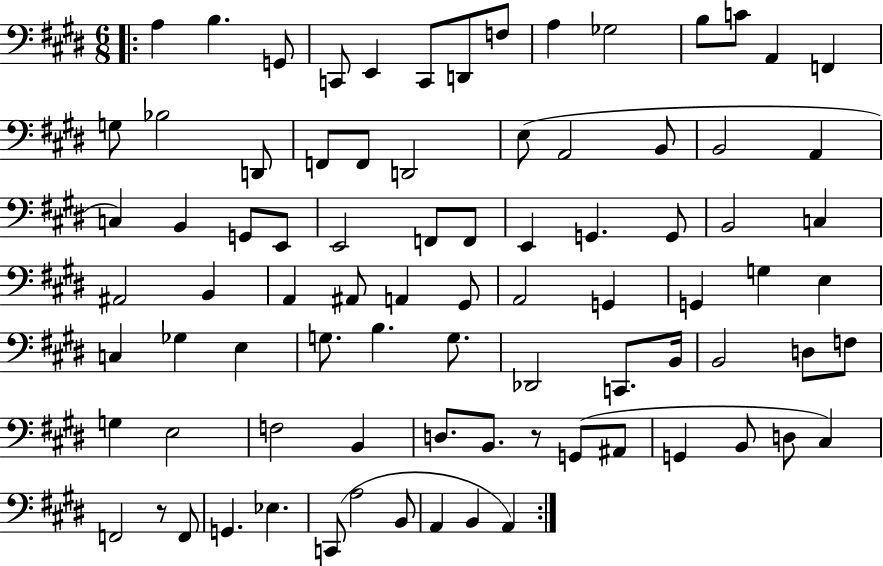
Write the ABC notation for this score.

X:1
T:
M:6/8
L:1/8
K:E clef=bass
|: A,2 B,3 =G,, | =C,, E,,2 =C,, =D,, =F, | A,2 _G,4 | B, =C A,,2 =F,,2 |
=G, _B,4 =D,, | =F,, =F,, =D,,4 | (E, A,,4 B,, | B,,4 A,,2 |
=C,2) B,,2 =G,, E,, | E,,4 =F,, =F,, | E,,2 =G,,3 =G,, | B,,4 =C,2 |
^A,,4 B,,2 | A,,2 ^A,, =A,,2 G,, | A,,4 =G,,2 | =G,,2 =G,2 E,2 |
=C,2 _G,2 E,2 | =G,3/2 B,3 =G,3/2 | _D,,4 =C,,3/2 B,,/2 | B,,4 =D, =F, |
=G,2 E,4 | =F,4 B,,2 | =D,3/2 B,,3/2 z (=G,, ^A,, | =G,,2 B,, =D, C,2) |
=F,,4 z =F,, | =G,,3 _E,3 | (=C,, A,4 B,, | A,,2 B,,2 A,,2) :|